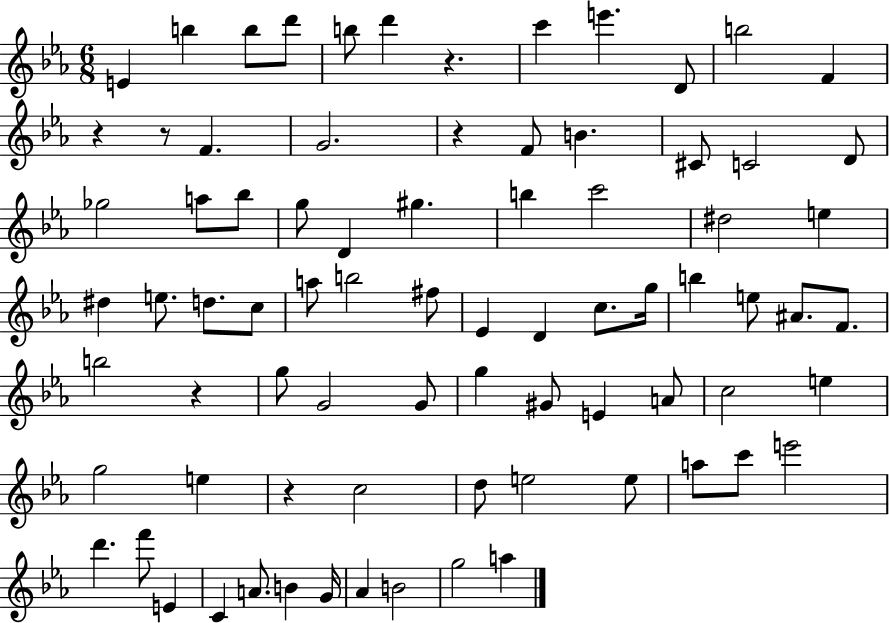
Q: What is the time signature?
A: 6/8